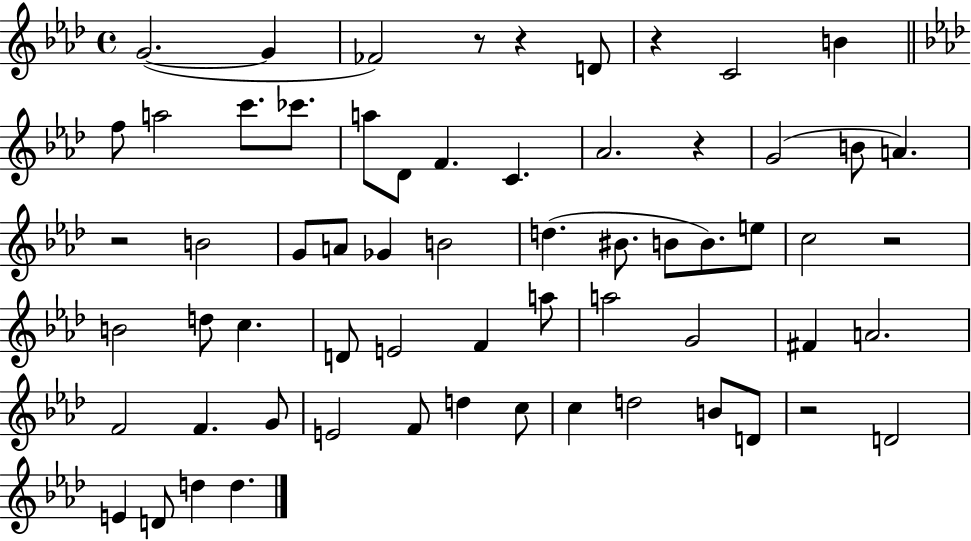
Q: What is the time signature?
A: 4/4